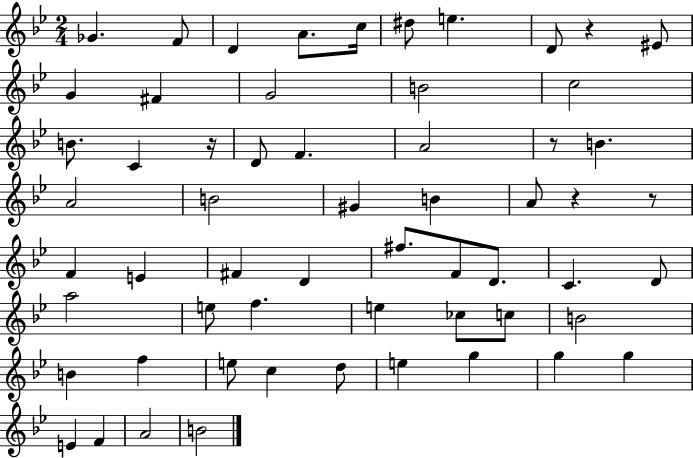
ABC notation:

X:1
T:
M:2/4
L:1/8
K:Bb
_G3 F | D2 A3/2 c/2 | ^d =e3 | D z2 ^E |
G2 ^F2 | G4 | =B4 | c4 |
=B3/2 C2 z/2 | D F3 | A4 | z =B3 |
A4 | =B4 | ^G2 =B2 | A z2 z |
F2 =E2 | ^F2 D2 | ^f3/2 =F D3/2 | C3 D |
a4 | =e f3 | =e2 _c =c | =B4 |
=B2 f2 | =e c2 d | =e2 g2 | g2 g2 |
=E2 F2 | A4 | =B4 |]